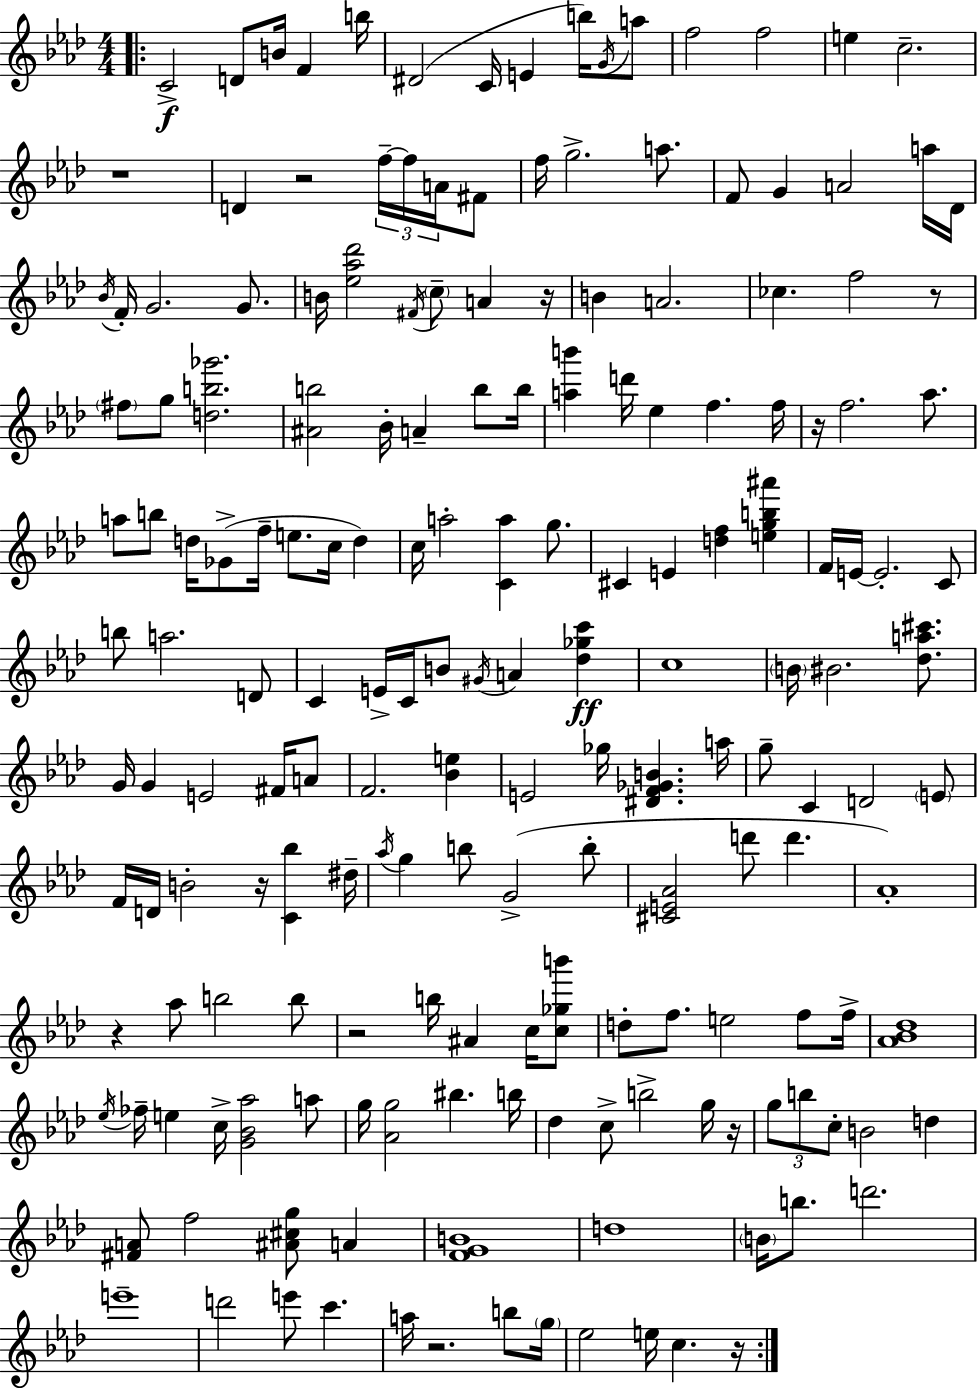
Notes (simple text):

C4/h D4/e B4/s F4/q B5/s D#4/h C4/s E4/q B5/s {G4/s} A5/e F5/h F5/h E5/q C5/h. R/w D4/q R/h 3(F5/s F5/s A4/s) F#4/e F5/s G5/h. A5/e. F4/e G4/q A4/h A5/s Db4/s {Bb4/s} F4/s G4/h. G4/e. B4/s [Eb5,Ab5,Db6]/h {F#4/s} C5/e A4/q R/s B4/q A4/h. Cb5/q. F5/h R/e F#5/e G5/e [D5,B5,Gb6]/h. [A#4,B5]/h Bb4/s A4/q B5/e B5/s [A5,B6]/q D6/s Eb5/q F5/q. F5/s R/s F5/h. Ab5/e. A5/e B5/e D5/s Gb4/e F5/s E5/e. C5/s D5/q C5/s A5/h [C4,A5]/q G5/e. C#4/q E4/q [D5,F5]/q [E5,G5,B5,A#6]/q F4/s E4/s E4/h. C4/e B5/e A5/h. D4/e C4/q E4/s C4/s B4/e {G#4/s} A4/q [Db5,Gb5,C6]/q C5/w B4/s B#4/h. [Db5,A5,C#6]/e. G4/s G4/q E4/h F#4/s A4/e F4/h. [Bb4,E5]/q E4/h Gb5/s [D#4,F4,Gb4,B4]/q. A5/s G5/e C4/q D4/h E4/e F4/s D4/s B4/h R/s [C4,Bb5]/q D#5/s {Ab5/s} G5/q B5/e G4/h B5/e [C#4,E4,Ab4]/h D6/e D6/q. Ab4/w R/q Ab5/e B5/h B5/e R/h B5/s A#4/q C5/s [C5,Gb5,B6]/e D5/e F5/e. E5/h F5/e F5/s [Ab4,Bb4,Db5]/w {Eb5/s} Fb5/s E5/q C5/s [G4,Bb4,Ab5]/h A5/e G5/s [Ab4,G5]/h B#5/q. B5/s Db5/q C5/e B5/h G5/s R/s 3(G5/e B5/e C5/e) B4/h D5/q [F#4,A4]/e F5/h [A#4,C#5,G5]/e A4/q [F4,G4,B4]/w D5/w B4/s B5/e. D6/h. E6/w D6/h E6/e C6/q. A5/s R/h. B5/e G5/s Eb5/h E5/s C5/q. R/s